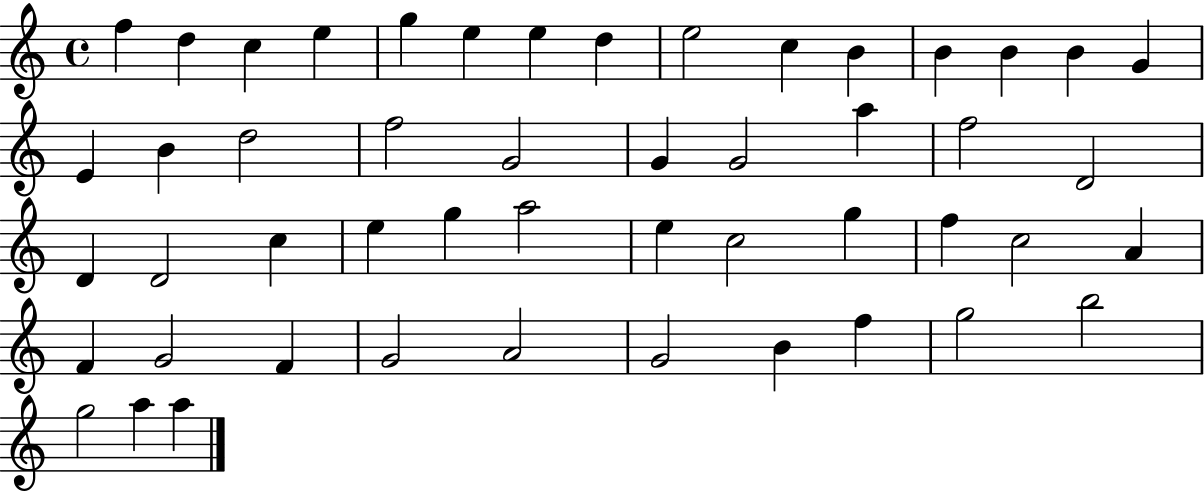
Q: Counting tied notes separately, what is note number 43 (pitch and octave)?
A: G4